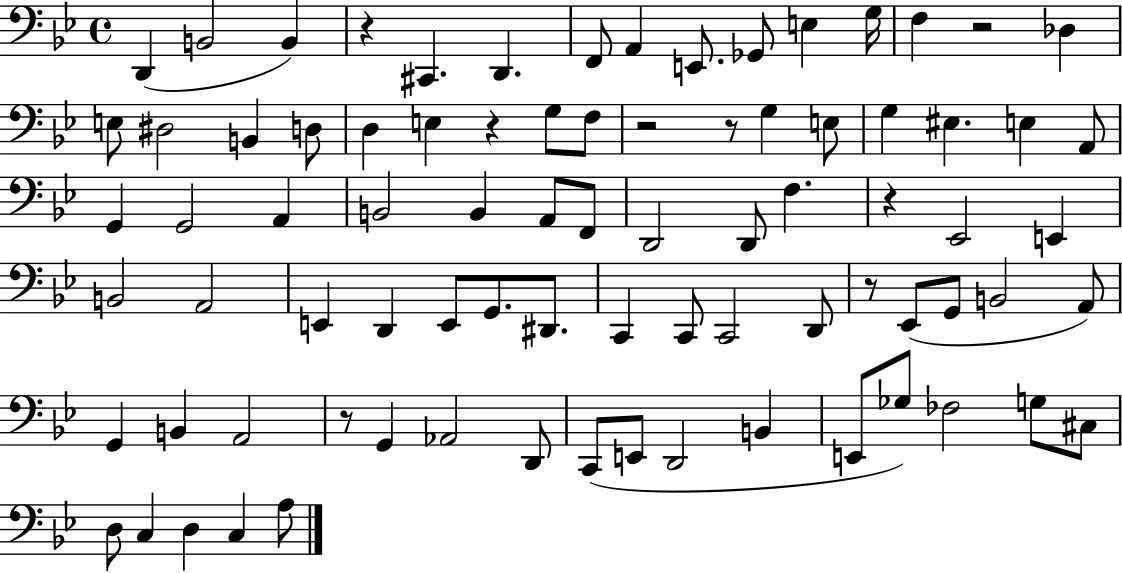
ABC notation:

X:1
T:
M:C
L:1/8
K:Bb clef=bass
(D,,2 =B,,4 =B,,2) | z2 ^C,,3 D,,3 | F,, A,,2 =E,,3/2 _G,, =E,2 =G,/2 | F,2 z4 _D,2 |
=E, ^D,4 =B,,2 =D, | D,2 =E,2 z2 G, F, | z4 z G,2 =E, | G,2 ^E,3 =E,2 A,, |
G,,2 G,,4 A,,2 | =B,,4 =B,,2 A,, F,, | D,,4 D,, F,3 | z2 E,,4 =E,,2 |
=B,,4 A,,4 | =E,,2 D,,2 =E,, G,,3/2 ^D,,3/2 | C,,2 C,, C,,4 D,, | z (E,, G,, =B,,4 A,,) |
G,,2 =B,,2 A,,4 | z G,,2 _A,,4 D,, | (C,, =E,, D,,4 =B,,2 | =E,, _G,) _F,4 =G, ^C, |
D, C,2 D,2 C,2 A, |]